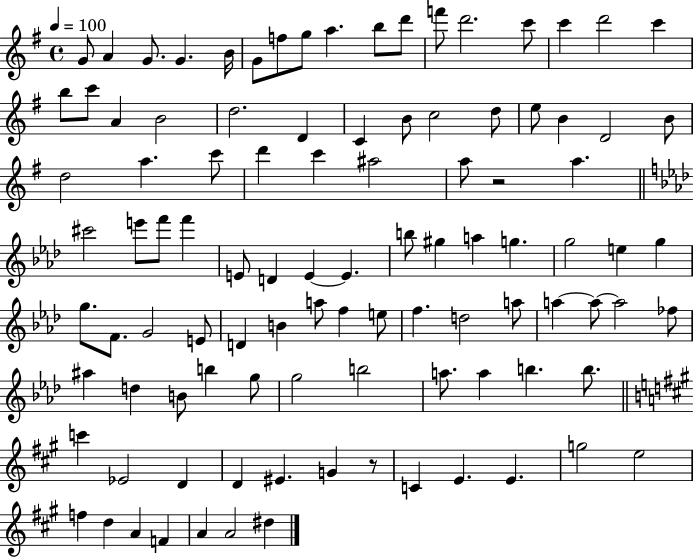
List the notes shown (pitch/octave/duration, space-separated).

G4/e A4/q G4/e. G4/q. B4/s G4/e F5/e G5/e A5/q. B5/e D6/e F6/e D6/h. C6/e C6/q D6/h C6/q B5/e C6/e A4/q B4/h D5/h. D4/q C4/q B4/e C5/h D5/e E5/e B4/q D4/h B4/e D5/h A5/q. C6/e D6/q C6/q A#5/h A5/e R/h A5/q. C#6/h E6/e F6/e F6/q E4/e D4/q E4/q E4/q. B5/e G#5/q A5/q G5/q. G5/h E5/q G5/q G5/e. F4/e. G4/h E4/e D4/q B4/q A5/e F5/q E5/e F5/q. D5/h A5/e A5/q A5/e A5/h Fb5/e A#5/q D5/q B4/e B5/q G5/e G5/h B5/h A5/e. A5/q B5/q. B5/e. C6/q Eb4/h D4/q D4/q E#4/q. G4/q R/e C4/q E4/q. E4/q. G5/h E5/h F5/q D5/q A4/q F4/q A4/q A4/h D#5/q